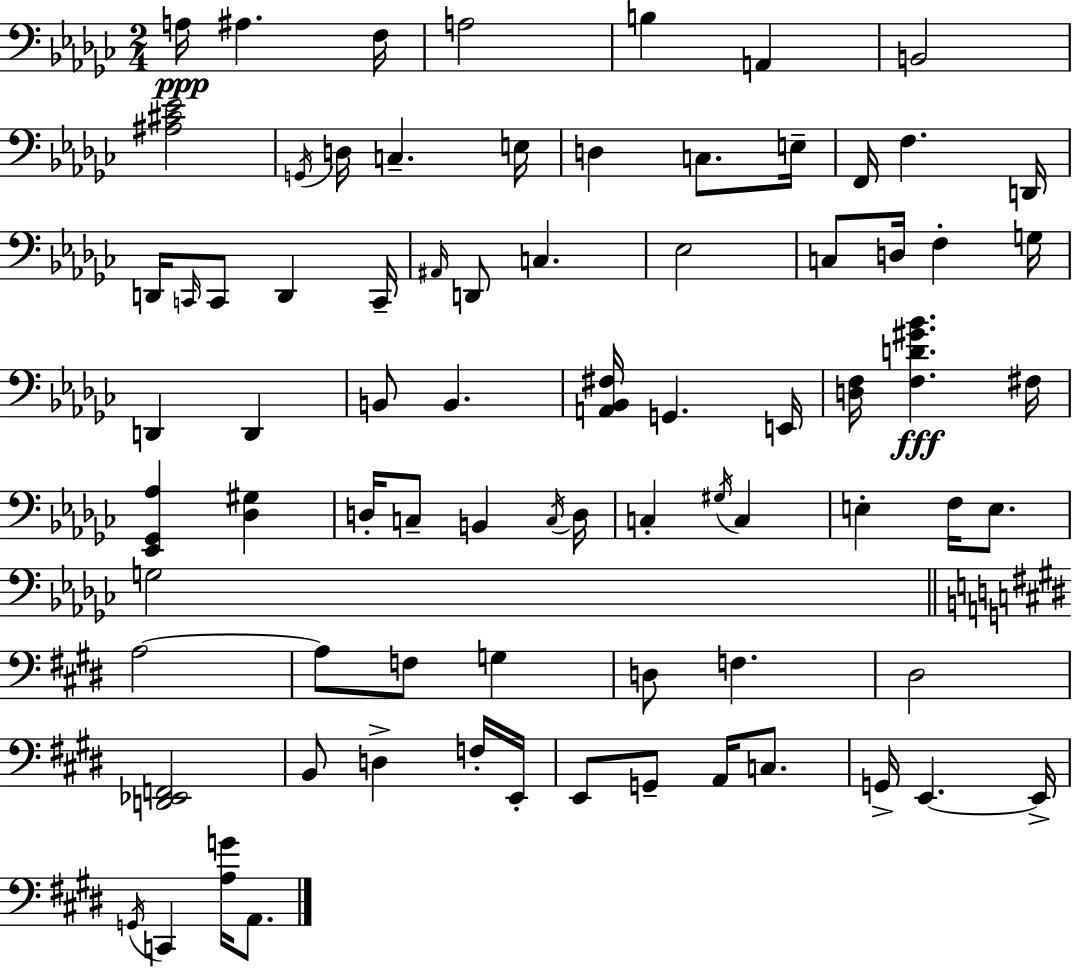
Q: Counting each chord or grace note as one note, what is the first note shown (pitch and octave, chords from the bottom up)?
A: A3